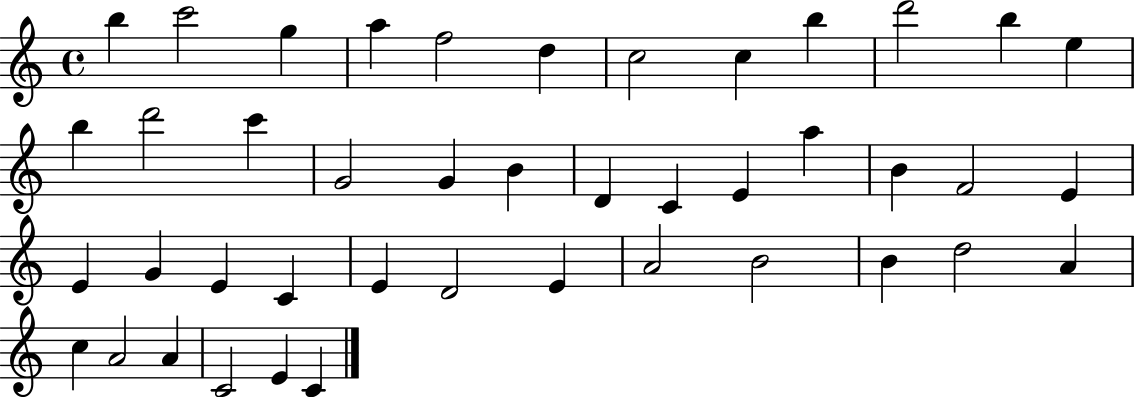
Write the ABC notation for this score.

X:1
T:
M:C
L:1/8
K:C
b2 c'4 g2 | a2 f4 d2 | c4 c2 b2 | d'4 b2 e2 |
b2 d'4 c'2 | G4 G2 B2 | D2 C2 E2 a2 | B2 F4 E2 |
E2 G2 E2 C2 | E2 D4 E2 | A4 B4 | B2 d4 A2 |
c2 A4 A2 | C4 E2 C2 |]